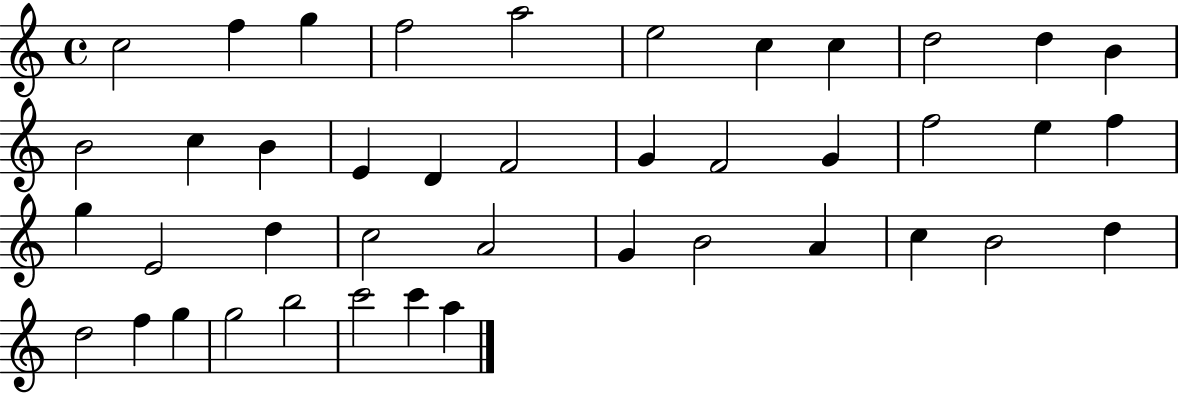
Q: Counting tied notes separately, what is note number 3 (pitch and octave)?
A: G5